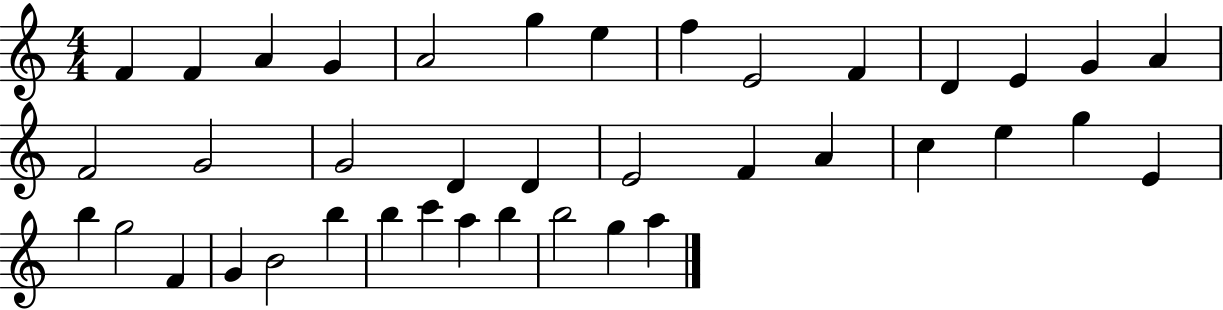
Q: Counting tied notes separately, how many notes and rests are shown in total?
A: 39